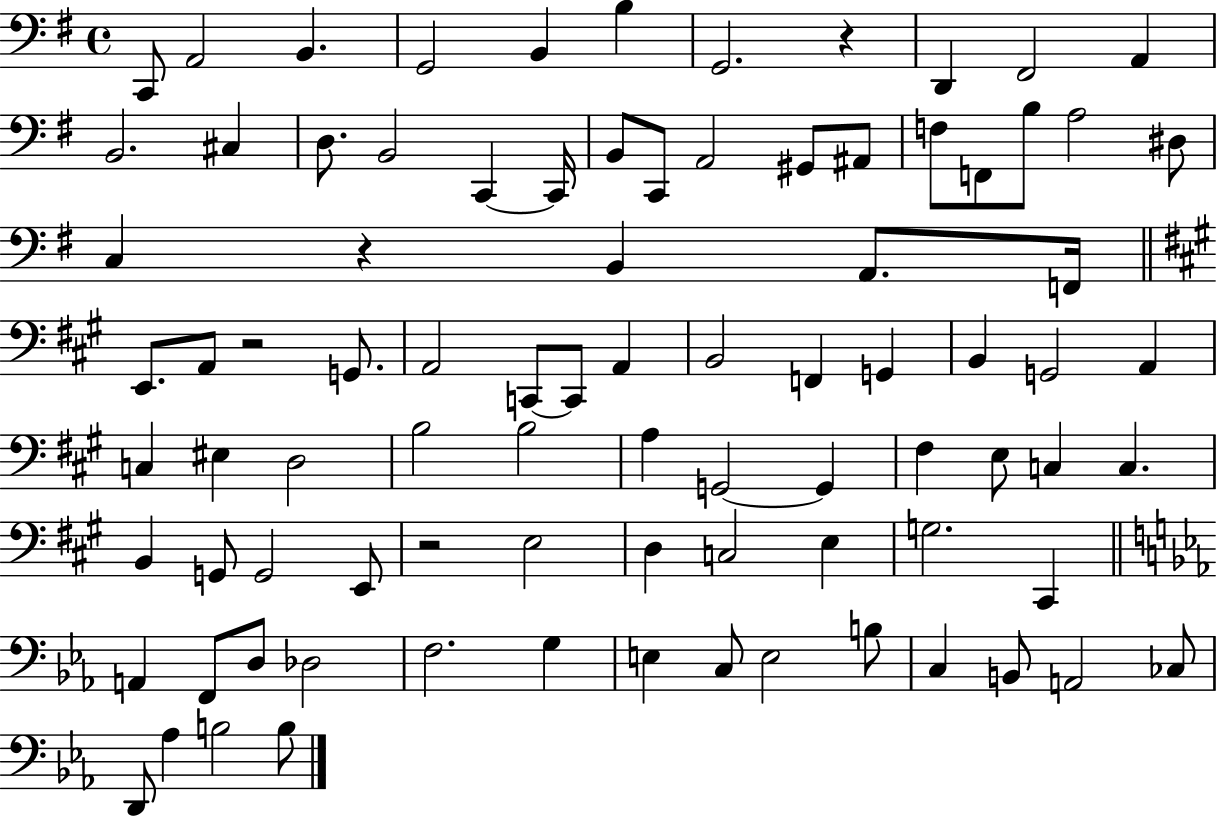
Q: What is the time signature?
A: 4/4